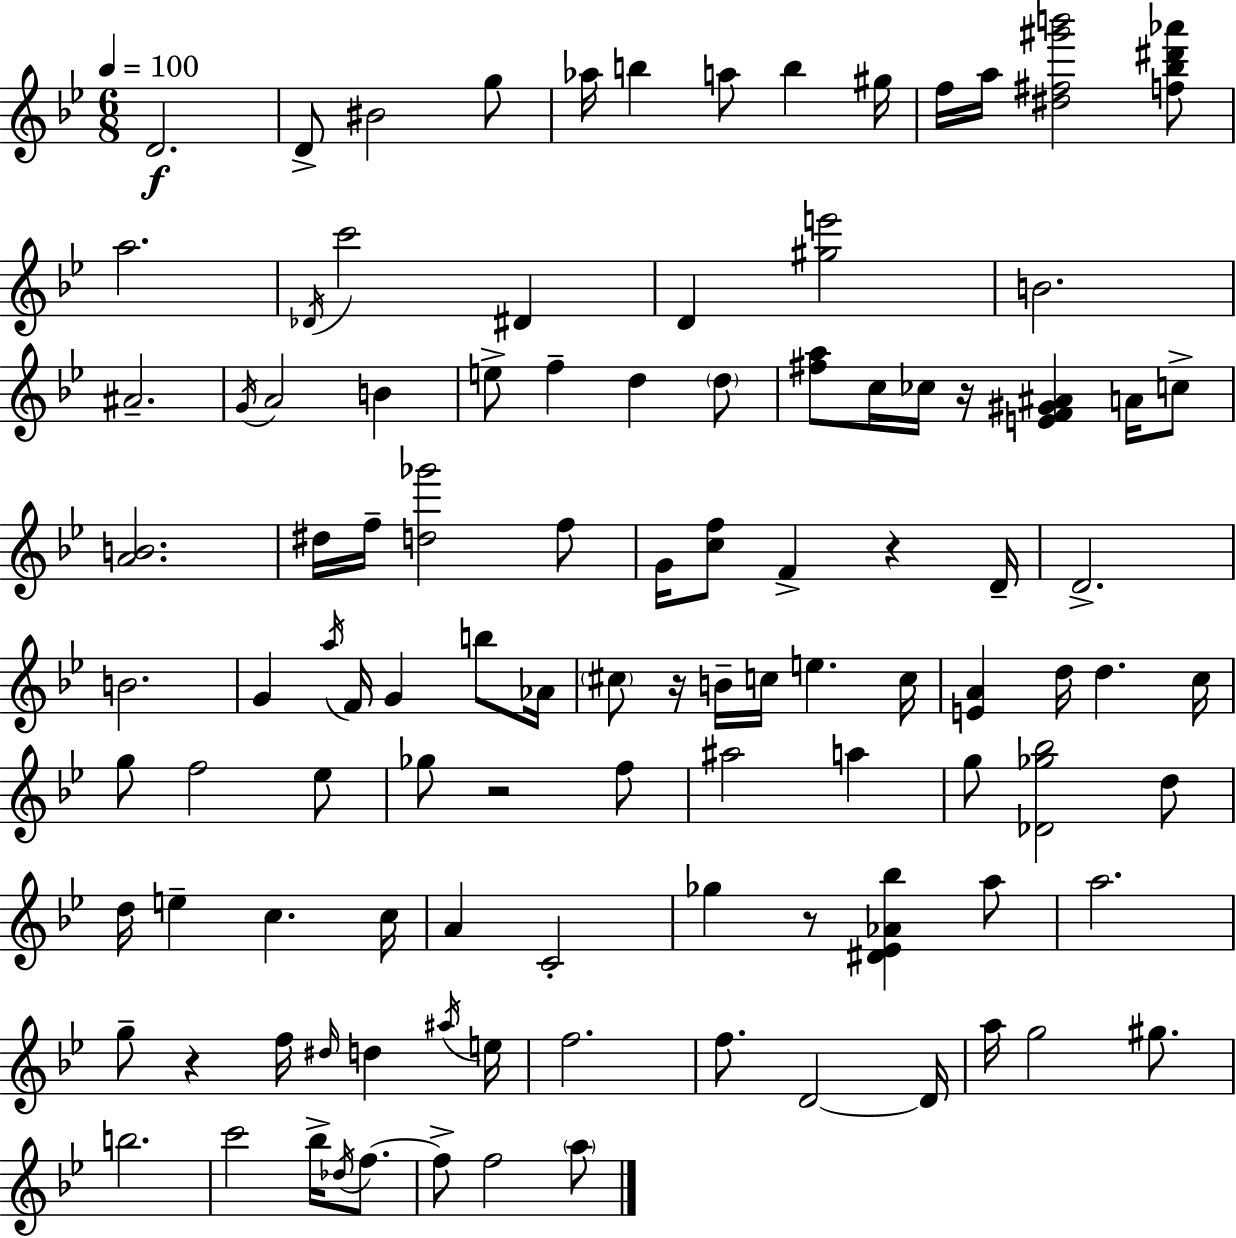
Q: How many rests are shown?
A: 6